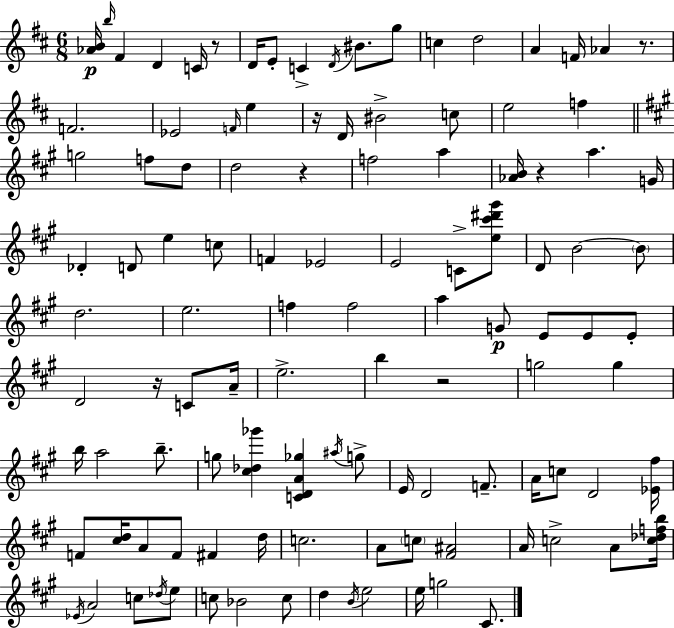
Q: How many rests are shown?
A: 7